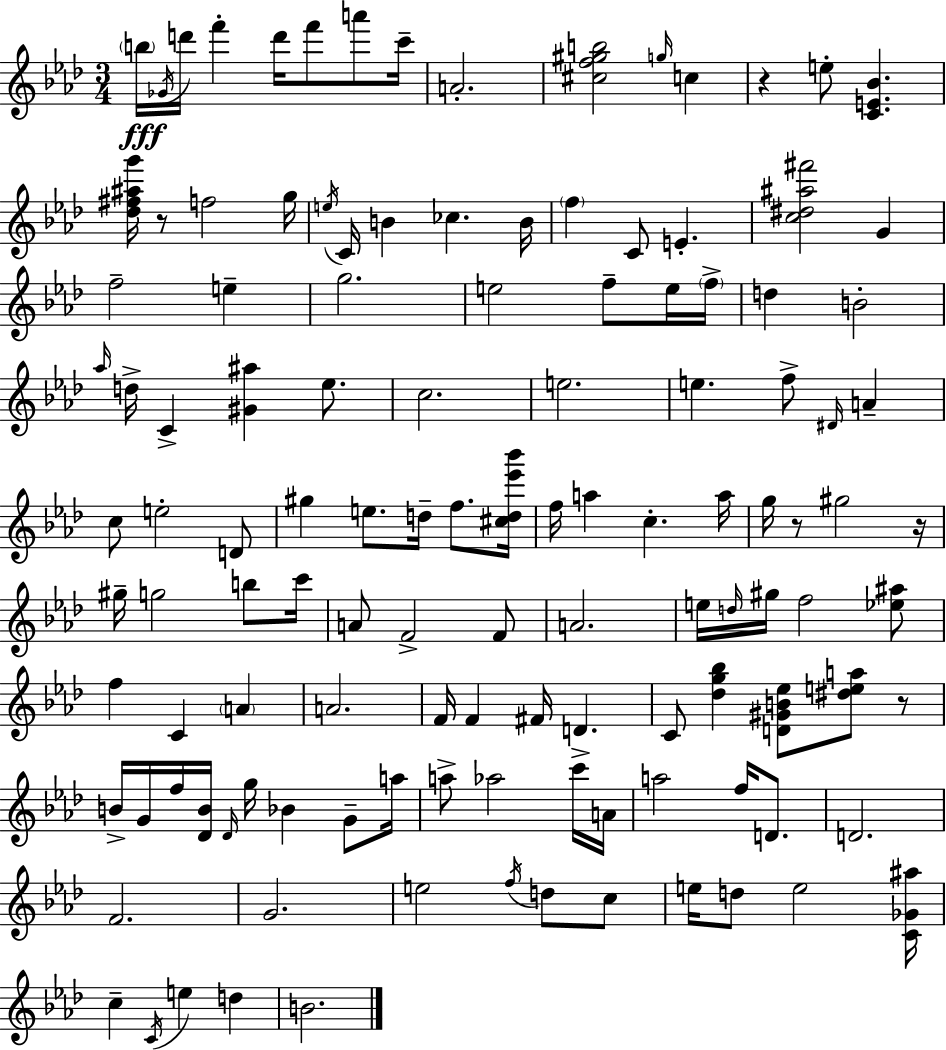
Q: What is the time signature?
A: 3/4